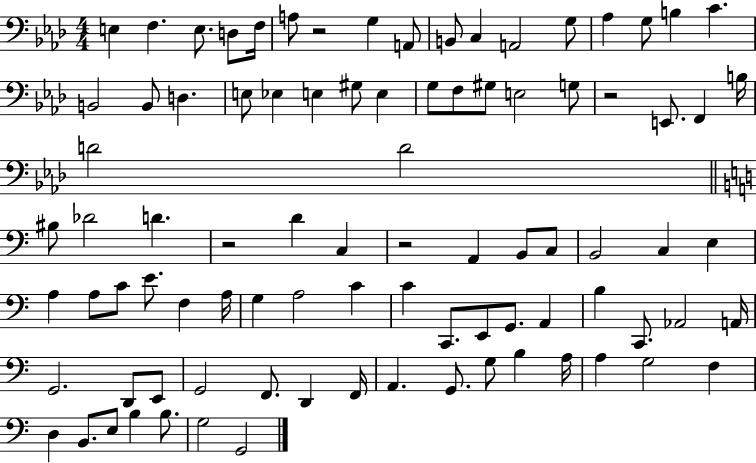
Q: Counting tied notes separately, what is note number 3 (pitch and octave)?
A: E3